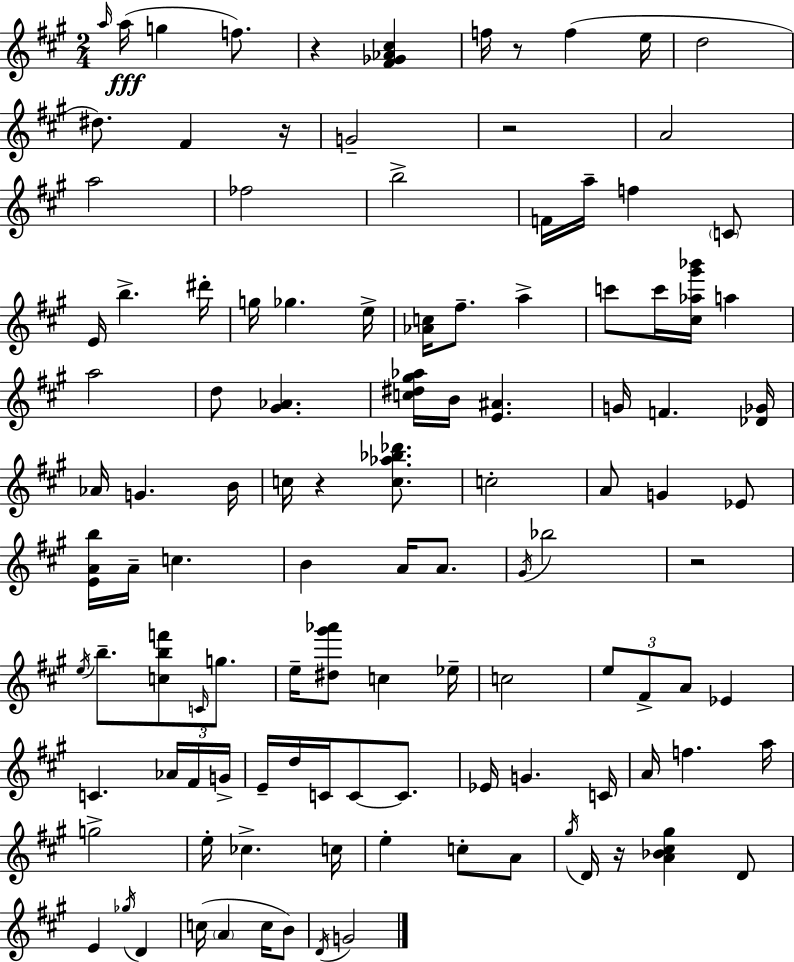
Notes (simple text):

{A5/s} A5/s G5/q F5/e. R/q [F#4,Gb4,Ab4,C#5]/q F5/s R/e F5/q E5/s D5/h D#5/e. F#4/q R/s G4/h R/h A4/h A5/h Fb5/h B5/h F4/s A5/s F5/q C4/e E4/s B5/q. D#6/s G5/s Gb5/q. E5/s [Ab4,C5]/s F#5/e. A5/q C6/e C6/s [C#5,Ab5,G#6,Bb6]/s A5/q A5/h D5/e [G#4,Ab4]/q. [C5,D#5,G#5,Ab5]/s B4/s [E4,A#4]/q. G4/s F4/q. [Db4,Gb4]/s Ab4/s G4/q. B4/s C5/s R/q [C5,Ab5,Bb5,Db6]/e. C5/h A4/e G4/q Eb4/e [E4,A4,B5]/s A4/s C5/q. B4/q A4/s A4/e. {G#4/s} Bb5/h R/h {E5/s} B5/e. [C5,B5,F6]/e {C4/s} G5/e. E5/s [D#5,G#6,Ab6]/e C5/q Eb5/s C5/h 3(E5/e F#4/e A4/e) Eb4/q C4/q. 3(Ab4/s F#4/s G4/s) E4/s D5/s C4/s C4/e C4/e. Eb4/s G4/q. C4/s A4/s F5/q. A5/s G5/h E5/s Cb5/q. C5/s E5/q C5/e A4/e {G#5/s} D4/s R/s [A4,Bb4,C#5,G#5]/q D4/e E4/q {Gb5/s} D4/q C5/s A4/q C5/s B4/e {D4/s} G4/h